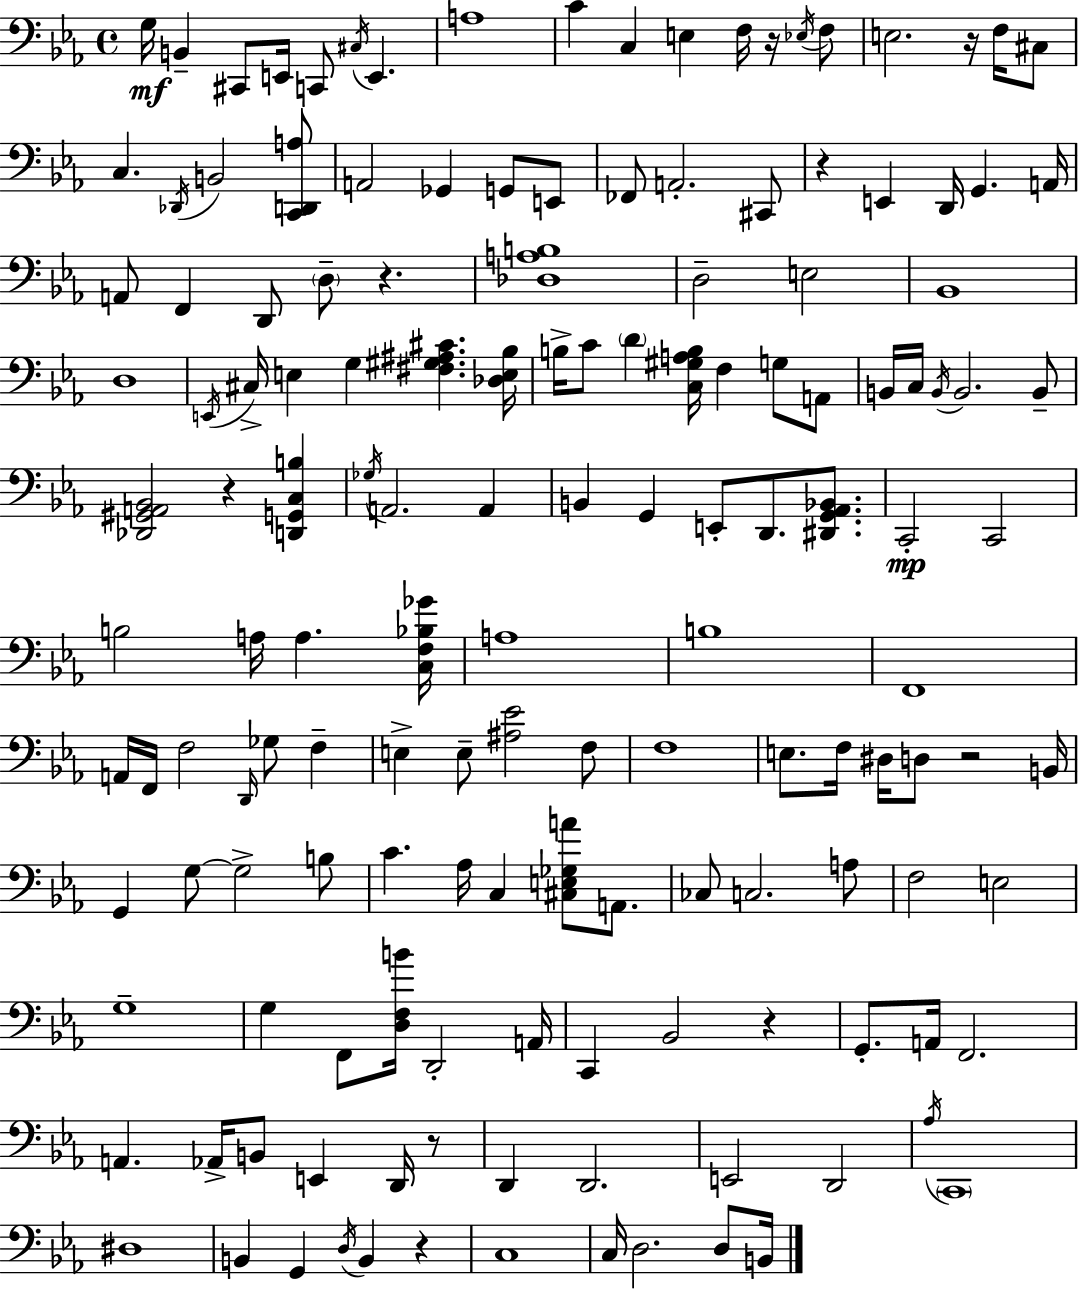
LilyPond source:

{
  \clef bass
  \time 4/4
  \defaultTimeSignature
  \key ees \major
  g16\mf b,4-- cis,8 e,16 c,8 \acciaccatura { cis16 } e,4. | a1 | c'4 c4 e4 f16 r16 \acciaccatura { ees16 } f8 | e2. r16 f16 cis8 | \break c4. \acciaccatura { des,16 } b,2 <c, d, a>8 | a,2 ges,4 g,8 e,8 | fes,8 a,2.-. cis,8 | r4 e,4 d,16 g,4. a,16 | \break a,8 f,4 d,8 \parenthesize d8-- r4. | <des a b>1 | d2-- e2 | bes,1 | \break d1 | \acciaccatura { e,16 } cis16-> e4 g4 <fis gis ais cis'>4. <des e bes>16 | b16-> c'8 \parenthesize d'4 <c gis a b>16 f4 g8 a,8 | b,16 c16 \acciaccatura { b,16 } b,2. b,8-- | \break <des, gis, a, bes,>2 r4 <d, g, c b>4 | \acciaccatura { ges16 } a,2. a,4 | b,4 g,4 e,8-. d,8. <dis, g, aes, bes,>8. | c,2-.\mp c,2 | \break b2 a16 a4. <c f bes ges'>16 | a1 | b1 | f,1 | \break a,16 f,16 f2 \grace { d,16 } ges8 f4-- | e4-> e8-- <ais ees'>2 f8 | f1 | e8. f16 dis16 d8 r2 b,16 | \break g,4 g8~ g2-> b8 | c'4. aes16 c4 <cis e ges a'>8 a,8. | ces8 c2. a8 | f2 e2 | \break g1-- | g4 f,8 <d f b'>16 d,2-. a,16 | c,4 bes,2 r4 | g,8.-. a,16 f,2. | \break a,4. aes,16-> b,8 e,4 d,16 r8 | d,4 d,2. | e,2 d,2 | \acciaccatura { aes16 } \parenthesize c,1 | \break dis1 | b,4 g,4 \acciaccatura { d16 } b,4 r4 | c1 | c16 d2. d8 b,16 | \break \bar "|."
}